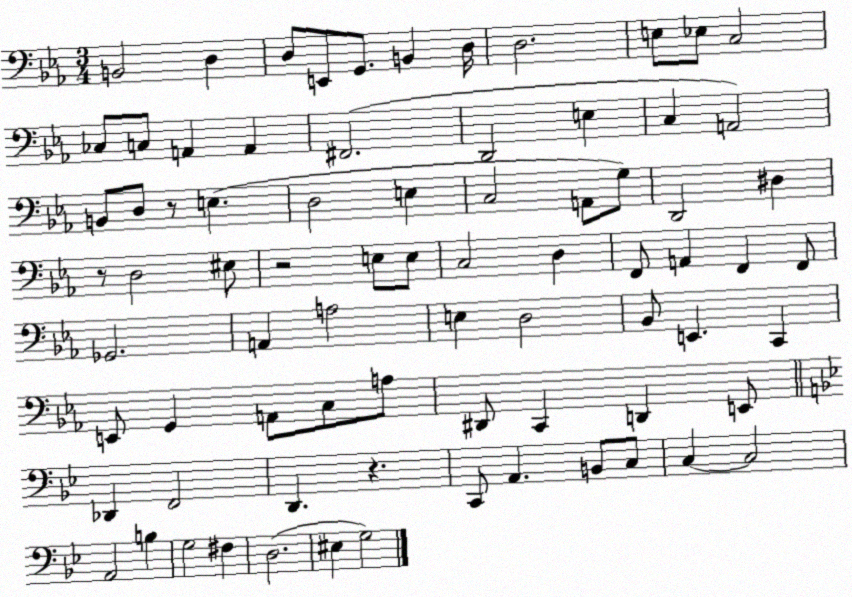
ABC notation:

X:1
T:
M:3/4
L:1/8
K:Eb clef=bass
=B,,4 D,2 | D, =E,, G,,3/2 =B,,2 D,/2 | D,6 | =E, _E, C,4 |
_C, =C, =A,,2 =A,,2 | (^F,,6 | D,,4 =E,2 | C,2 =A,,4) |
=B,, D, z (=E,3 | D,4 =E,2 | C,4 =A,, G,) | D,,4 ^D,2 |
z D,4 ^E, | z4 =E, =E, | C,4 D,2 | F,, =A,,2 F,,2 F,, |
_G,,6 | =A,,2 =A,4 | =E,2 D,4 | B,, =E,,3 C,,2 |
=E,, G,,2 =A,, C, =A, | ^D,, C,,2 =D,,2 =E,, ||
K:Bb clef=bass
_D,,2 F,,4 | D,,3 z3 | C,, A,,3 =B,, C, | C,2- C,4 |
A,,4 =B,2 | G,4 ^F,2 | (D,6 | ^E,2 G,4) |]